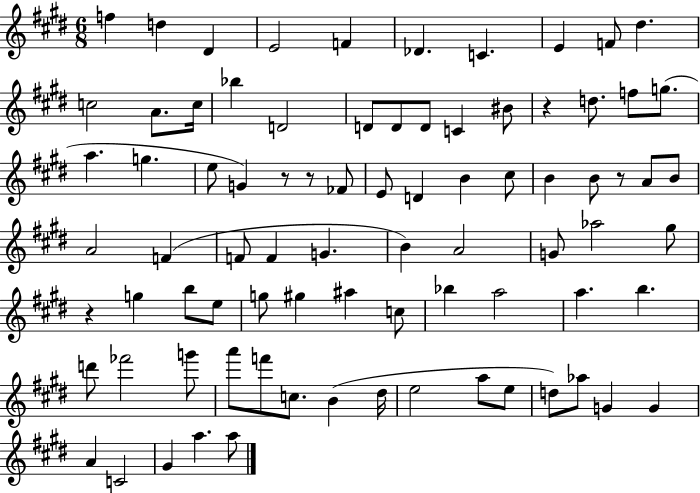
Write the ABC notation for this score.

X:1
T:
M:6/8
L:1/8
K:E
=f2 =d2 ^D2 | E4 =F2 | _D3 =C3 | E2 =F d3 |
=c4 A3/2 =c/2 | _b2 =D4 | =D =D =D =C2 ^B | z2 =d3/2 =f (=g3/2 |
a3 =g3 | e =G2) z z _F | E =D2 B2 c | B2 B z A B |
A4 (=F2 | =F =F2 =G3 | B2) A4 | =G _a4 ^g |
z2 =g2 b e | =g ^g2 ^a2 =c | _b2 a4 | a3 b3 |
=d' _f'4 =g' | a' =f' =c3/2 (B2 d/2 | e4 a e | =d) _a =G2 =G2 |
A2 =C4 | G2 a3 a |]